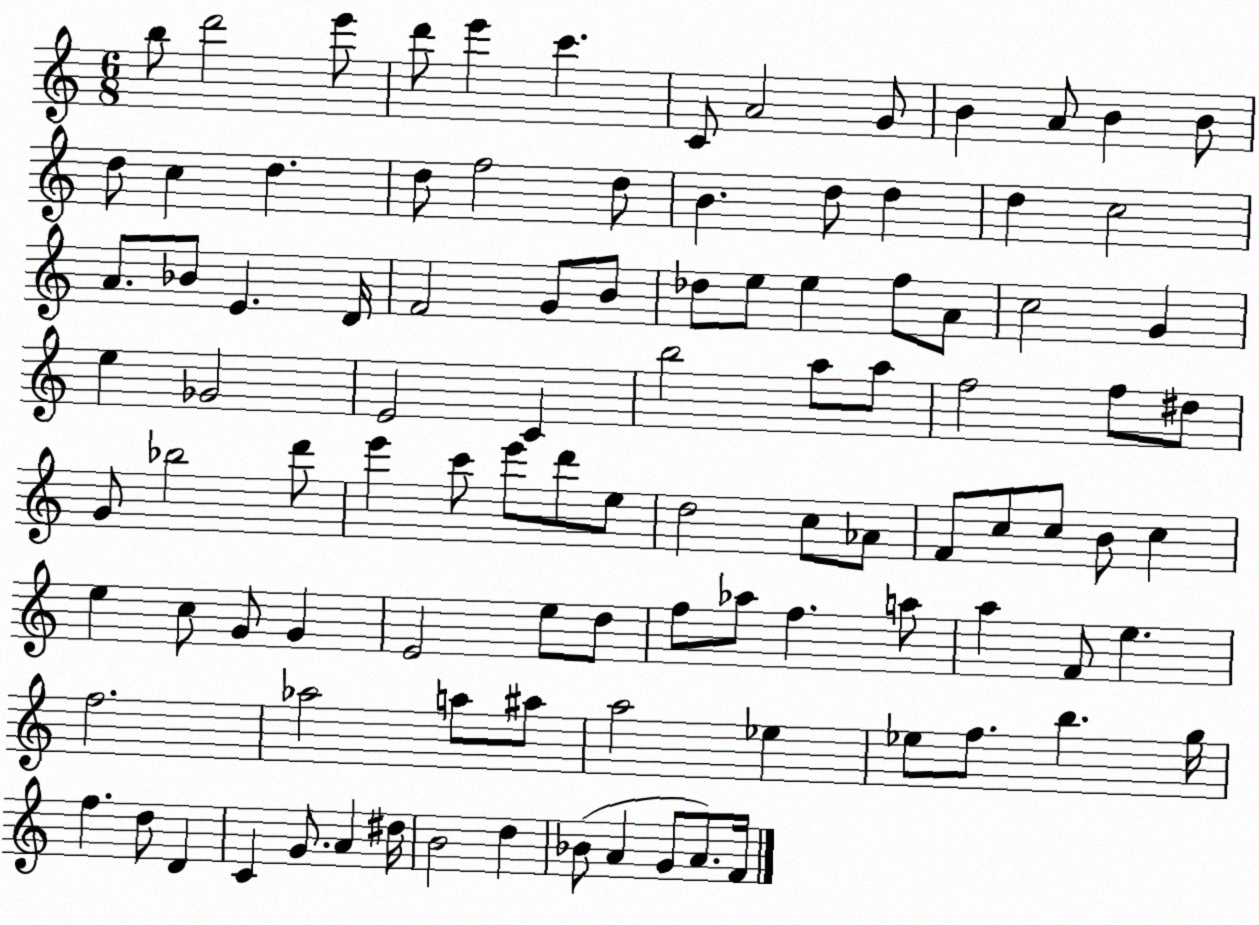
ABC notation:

X:1
T:
M:6/8
L:1/8
K:C
b d'4 e' | d' e'2 c'3 | C A4 G | B2 A B2 B |
d c2 d3 | d f4 d | B3 d d2 | d2 c4 |
A3/2 _B E3 D/2 | F4 G B | _d e e2 f A | c4 G2 |
e2 _G4 | E4 C2 | b4 a a | f4 f ^d |
G _b4 d' | e'2 c' e' d' e | d4 c _A | F c c B c2 |
e2 c G G2 | E4 e d | f _a f3 =a | a2 F e3 |
f6 | _a4 =a ^a | a4 _e2 | _e f3/2 b3 g/2 |
f3 d D2 | C2 G3/2 A2 ^d/2 | B4 d2 | (_B A2 G A3/2) F/2 |]